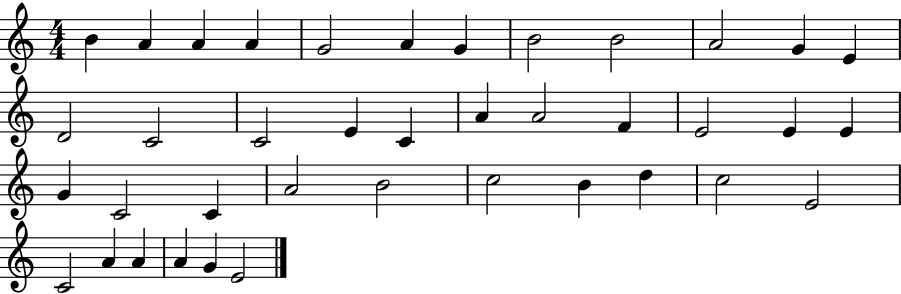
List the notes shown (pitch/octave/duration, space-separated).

B4/q A4/q A4/q A4/q G4/h A4/q G4/q B4/h B4/h A4/h G4/q E4/q D4/h C4/h C4/h E4/q C4/q A4/q A4/h F4/q E4/h E4/q E4/q G4/q C4/h C4/q A4/h B4/h C5/h B4/q D5/q C5/h E4/h C4/h A4/q A4/q A4/q G4/q E4/h